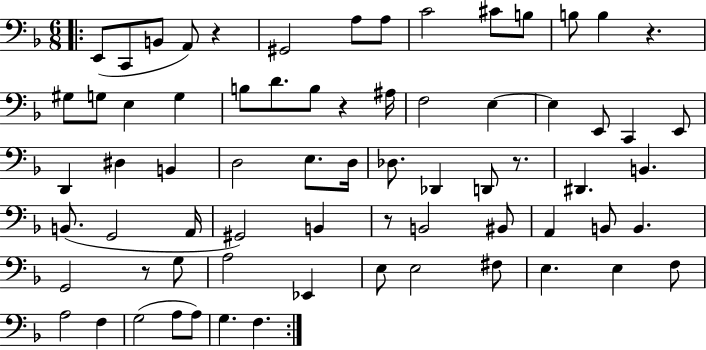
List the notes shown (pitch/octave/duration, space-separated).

E2/e C2/e B2/e A2/e R/q G#2/h A3/e A3/e C4/h C#4/e B3/e B3/e B3/q R/q. G#3/e G3/e E3/q G3/q B3/e D4/e. B3/e R/q A#3/s F3/h E3/q E3/q E2/e C2/q E2/e D2/q D#3/q B2/q D3/h E3/e. D3/s Db3/e. Db2/q D2/e R/e. D#2/q. B2/q. B2/e. G2/h A2/s G#2/h B2/q R/e B2/h B#2/e A2/q B2/e B2/q. G2/h R/e G3/e A3/h Eb2/q E3/e E3/h F#3/e E3/q. E3/q F3/e A3/h F3/q G3/h A3/e A3/e G3/q. F3/q.